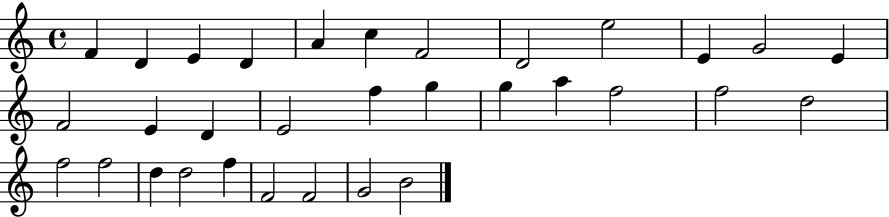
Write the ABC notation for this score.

X:1
T:
M:C
L:1/8
K:C
F2 D2 E2 D2 | A2 c2 F4 | D4 e4 | E2 G4 E2 |
F4 E2 D2 | E4 f2 g2 | g2 a2 f4 | f4 d4 |
f4 f4 | d2 d4 f2 | F4 F4 | G4 B4 |]